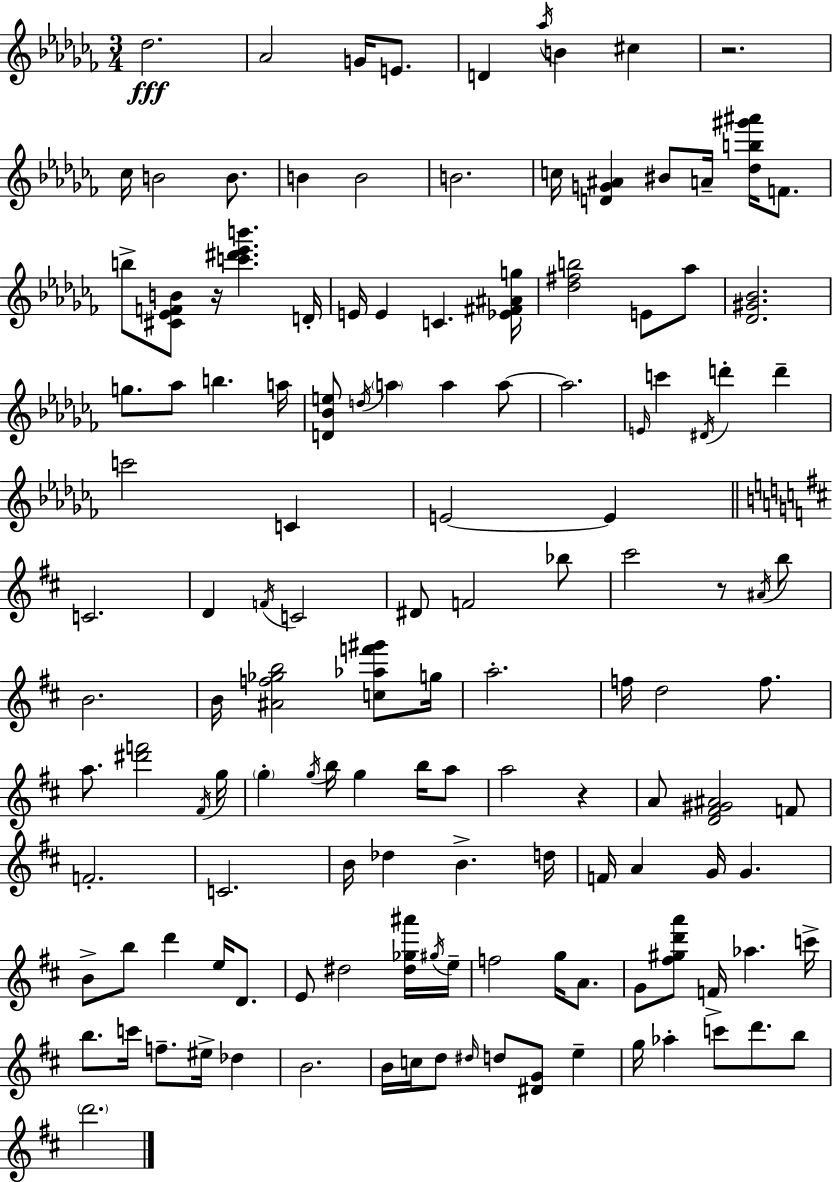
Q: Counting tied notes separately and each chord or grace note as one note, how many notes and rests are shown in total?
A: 135